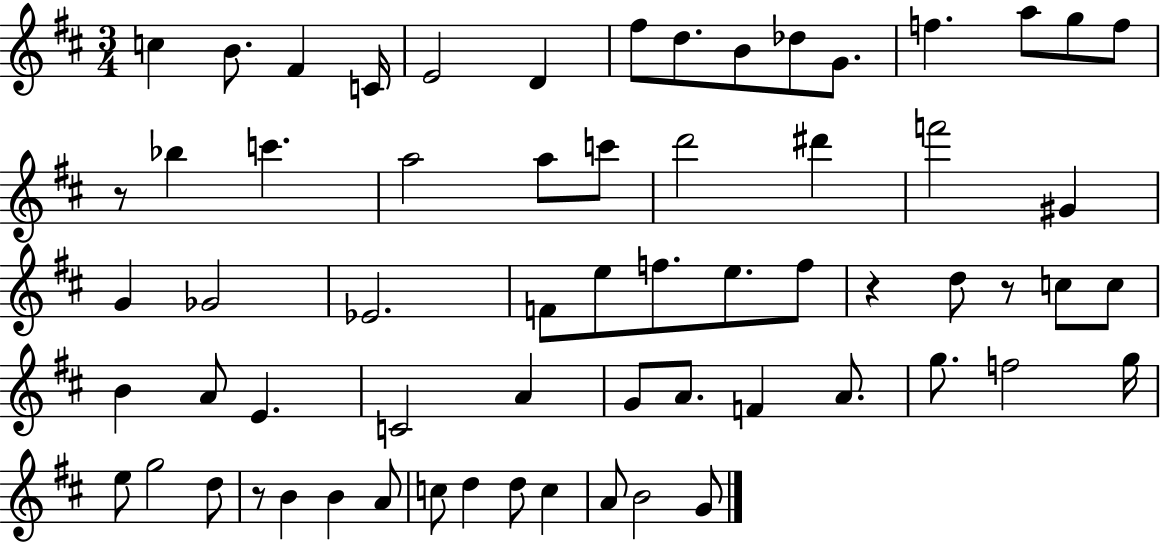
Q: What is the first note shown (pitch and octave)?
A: C5